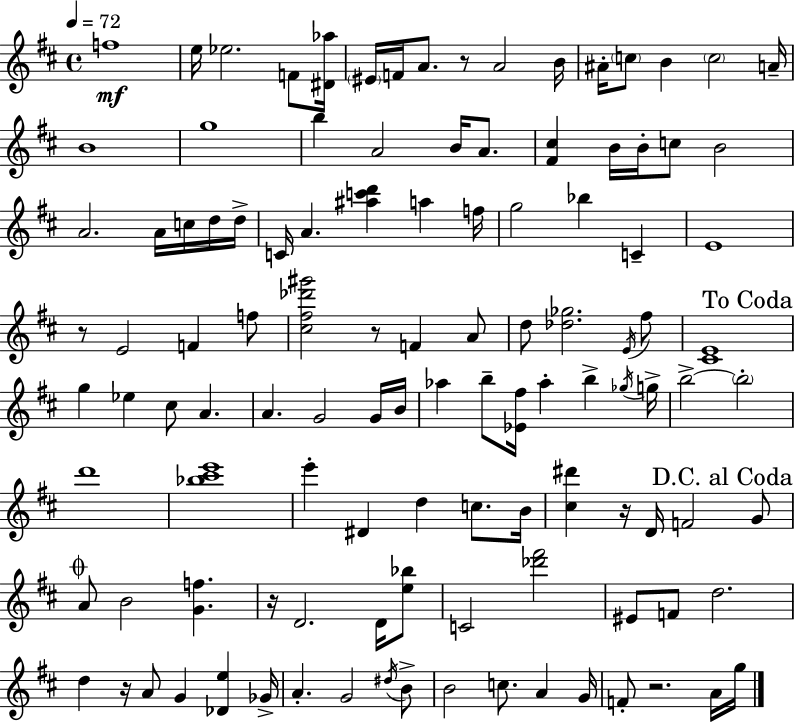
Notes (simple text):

F5/w E5/s Eb5/h. F4/e [D#4,Ab5]/s E#4/s F4/s A4/e. R/e A4/h B4/s A#4/s C5/e B4/q C5/h A4/s B4/w G5/w B5/q A4/h B4/s A4/e. [F#4,C#5]/q B4/s B4/s C5/e B4/h A4/h. A4/s C5/s D5/s D5/s C4/s A4/q. [A#5,C6,D6]/q A5/q F5/s G5/h Bb5/q C4/q E4/w R/e E4/h F4/q F5/e [C#5,F#5,Db6,G#6]/h R/e F4/q A4/e D5/e [Db5,Gb5]/h. {E4/s} F#5/e [C#4,E4]/w G5/q Eb5/q C#5/e A4/q. A4/q. G4/h G4/s B4/s Ab5/q B5/e [Eb4,F#5]/s Ab5/q B5/q {Gb5/s} G5/s B5/h B5/h D6/w [Bb5,C#6,E6]/w E6/q D#4/q D5/q C5/e. B4/s [C#5,D#6]/q R/s D4/s F4/h G4/e A4/e B4/h [G4,F5]/q. R/s D4/h. D4/s [E5,Bb5]/e C4/h [Db6,F#6]/h E#4/e F4/e D5/h. D5/q R/s A4/e G4/q [Db4,E5]/q Gb4/s A4/q. G4/h {D#5/s} B4/e B4/h C5/e. A4/q G4/s F4/e R/h. A4/s G5/s